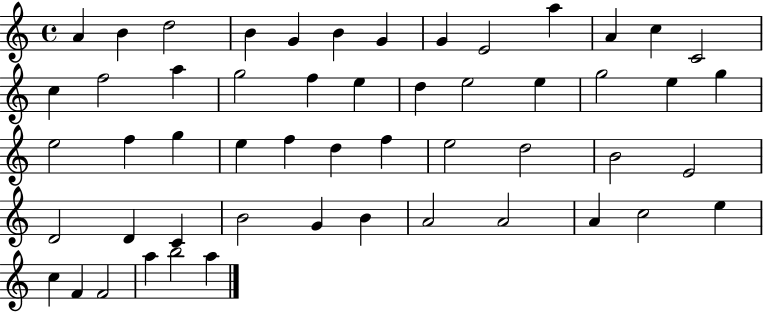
{
  \clef treble
  \time 4/4
  \defaultTimeSignature
  \key c \major
  a'4 b'4 d''2 | b'4 g'4 b'4 g'4 | g'4 e'2 a''4 | a'4 c''4 c'2 | \break c''4 f''2 a''4 | g''2 f''4 e''4 | d''4 e''2 e''4 | g''2 e''4 g''4 | \break e''2 f''4 g''4 | e''4 f''4 d''4 f''4 | e''2 d''2 | b'2 e'2 | \break d'2 d'4 c'4 | b'2 g'4 b'4 | a'2 a'2 | a'4 c''2 e''4 | \break c''4 f'4 f'2 | a''4 b''2 a''4 | \bar "|."
}